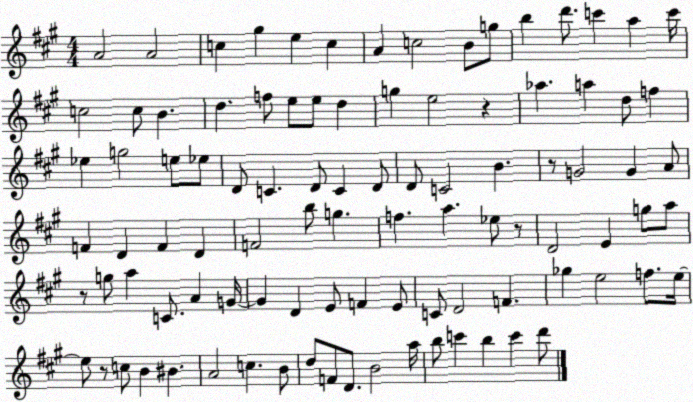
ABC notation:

X:1
T:
M:4/4
L:1/8
K:A
A4 A4 | =c2 g2 e2 =c2 | A2 =c4 B =g | b2 d'3/2 =c'2 a2 =c'/2 |
=c4 =c B3 | d3 =f e e d2 | =g2 e4 z2 | _a3 =a2 d =f2 |
_e2 =g4 =e _e | D =C3 D =C2 D | D =C4 B3 | z =G4 =G2 A |
=F2 D2 =F2 D2 | =F4 b =g3 | =f3 a3 _e z | D4 E2 =g a |
z =g a2 =C3/2 A2 =G/2- | =G2 D2 E =F2 E | =C D4 =F3 | _g2 e4 =f3/2 e/2- |
e z =c B2 ^B3 | A4 =c3 B | d =F D3/2 B4 a/2 | b =c'2 b2 =c'2 d' |]